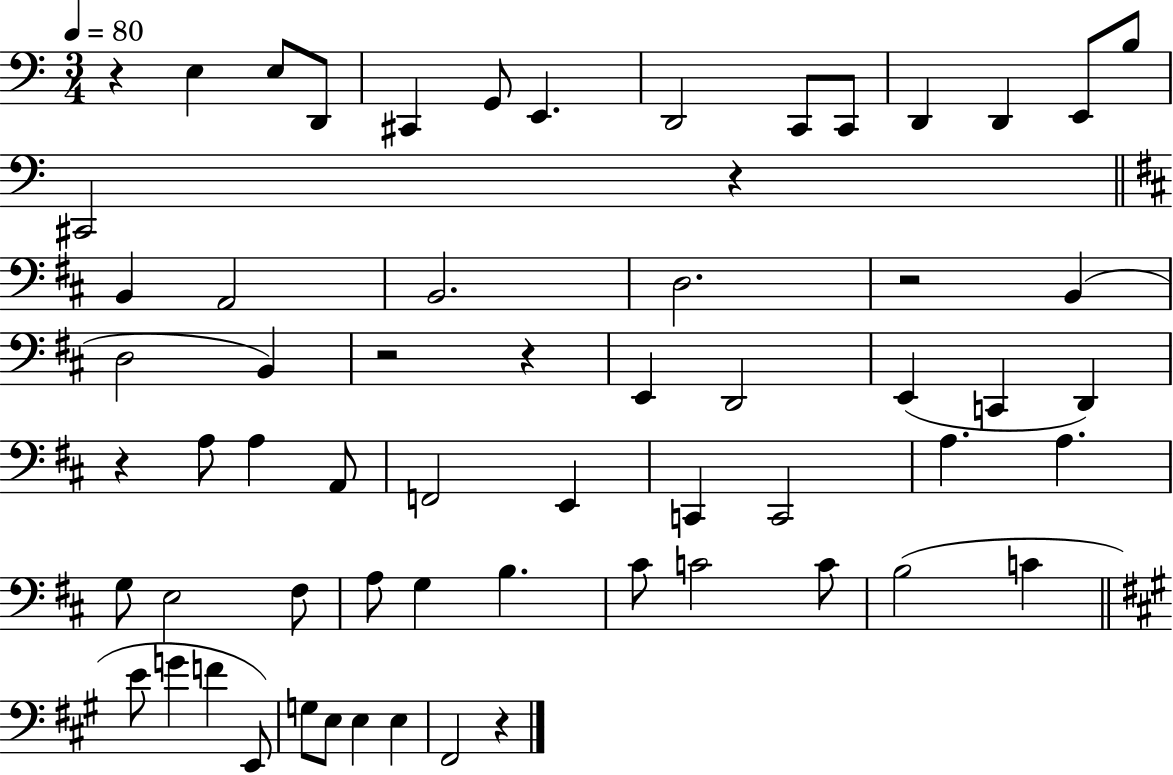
R/q E3/q E3/e D2/e C#2/q G2/e E2/q. D2/h C2/e C2/e D2/q D2/q E2/e B3/e C#2/h R/q B2/q A2/h B2/h. D3/h. R/h B2/q D3/h B2/q R/h R/q E2/q D2/h E2/q C2/q D2/q R/q A3/e A3/q A2/e F2/h E2/q C2/q C2/h A3/q. A3/q. G3/e E3/h F#3/e A3/e G3/q B3/q. C#4/e C4/h C4/e B3/h C4/q E4/e G4/q F4/q E2/e G3/e E3/e E3/q E3/q F#2/h R/q